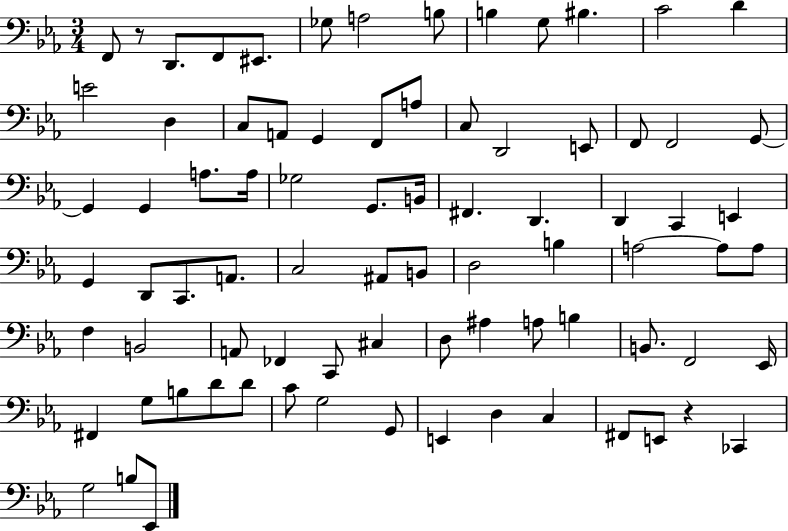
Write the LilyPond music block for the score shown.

{
  \clef bass
  \numericTimeSignature
  \time 3/4
  \key ees \major
  f,8 r8 d,8. f,8 eis,8. | ges8 a2 b8 | b4 g8 bis4. | c'2 d'4 | \break e'2 d4 | c8 a,8 g,4 f,8 a8 | c8 d,2 e,8 | f,8 f,2 g,8~ | \break g,4 g,4 a8. a16 | ges2 g,8. b,16 | fis,4. d,4. | d,4 c,4 e,4 | \break g,4 d,8 c,8. a,8. | c2 ais,8 b,8 | d2 b4 | a2~ a8 a8 | \break f4 b,2 | a,8 fes,4 c,8 cis4 | d8 ais4 a8 b4 | b,8. f,2 ees,16 | \break fis,4 g8 b8 d'8 d'8 | c'8 g2 g,8 | e,4 d4 c4 | fis,8 e,8 r4 ces,4 | \break g2 b8 ees,8 | \bar "|."
}